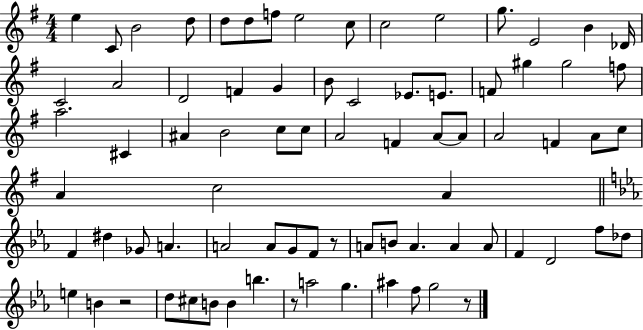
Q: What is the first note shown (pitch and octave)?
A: E5